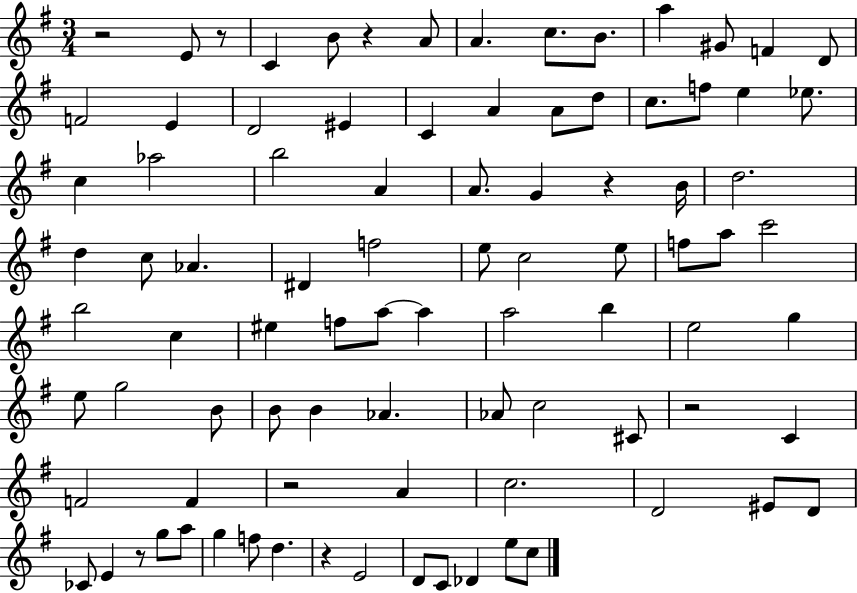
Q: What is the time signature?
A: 3/4